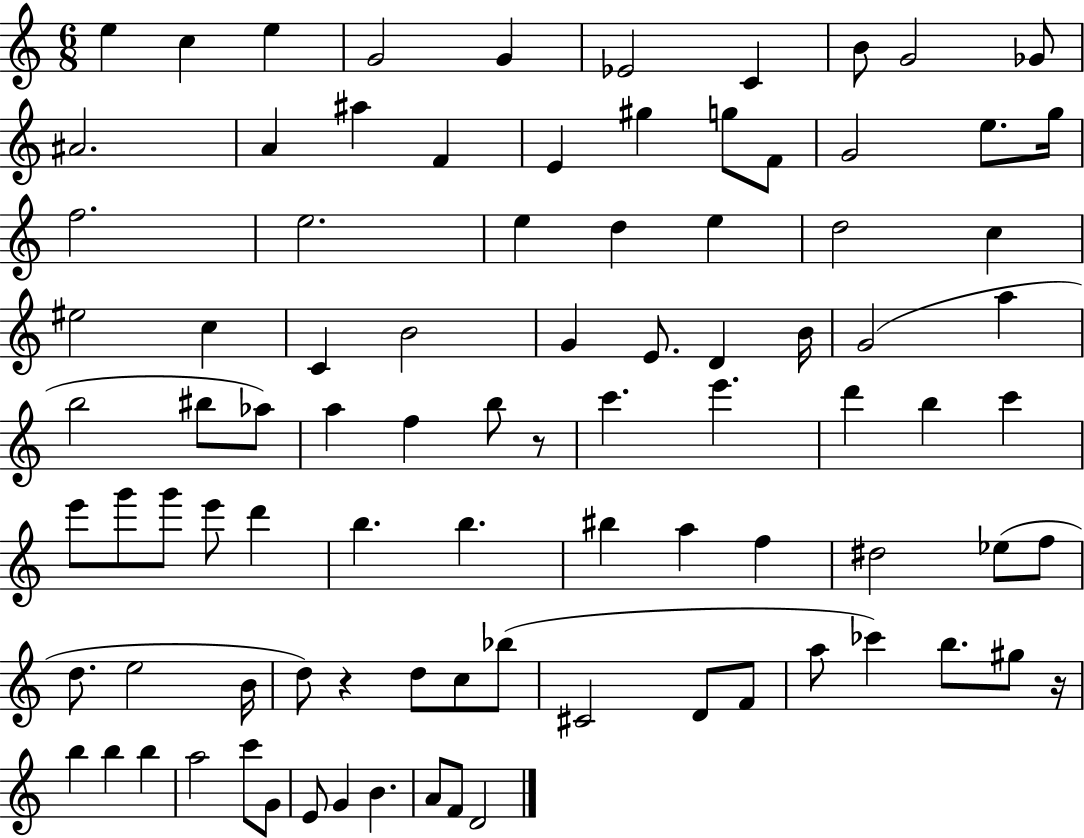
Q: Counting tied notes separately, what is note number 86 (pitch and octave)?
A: A4